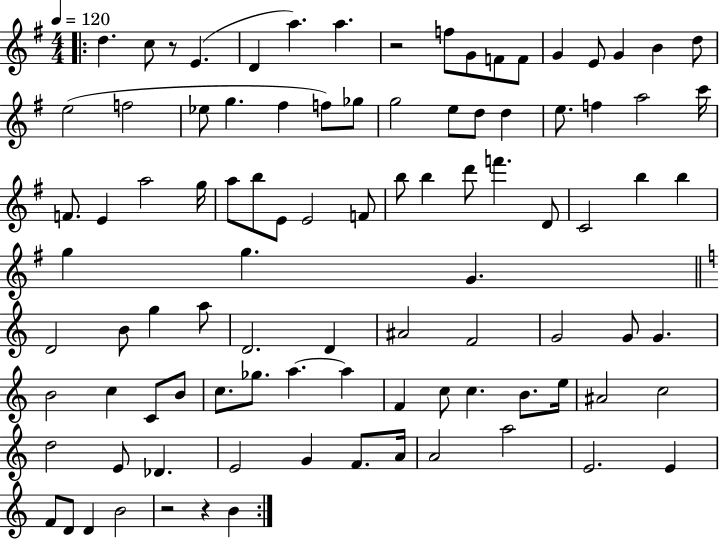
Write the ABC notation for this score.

X:1
T:
M:4/4
L:1/8
Q:1/4=120
K:G
|: d3 c z (E3 | D2 a3) a3 | z4 =f G =F =F | G2 E G2 B2 d |
(e4 =f4 | _e g3 f2 =f) _g | g4 e d d2 | e3/2 =f2 a4 c'/2 |
=F3/2 E2 a4 g/2 | a b E E4 =F | b b2 d' =f'3 D | C4 b2 b2 |
g2 g3 G3 ||
K:Am
D4 B g2 a | D6 D2 | ^A4 F4 | G4 G G3 |
B4 c2 C B | c3/2 _g3/2 a3- a2 | F2 c c3 B3/2 e/2 | ^A4 c4 |
d4 E _D3 | E4 G2 F3/2 A/2 | A4 a4 | E6 E2 |
F D D2 B4 | z4 z2 B2 :|